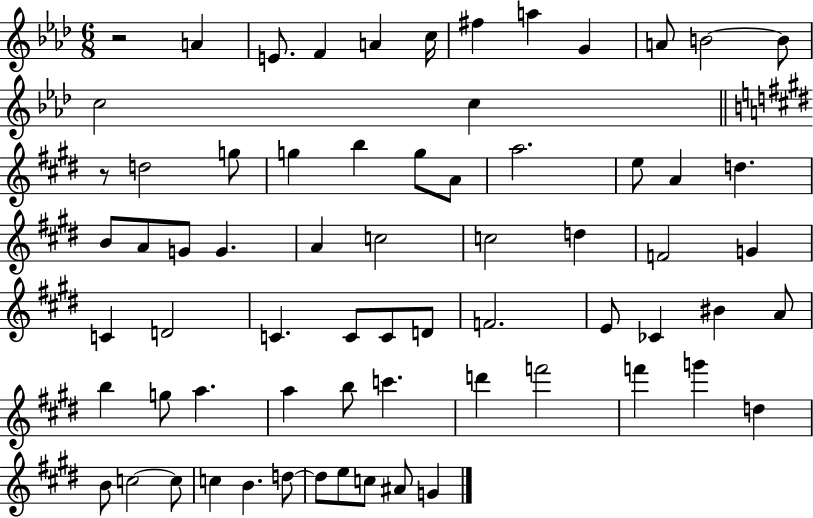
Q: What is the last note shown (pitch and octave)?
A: G4